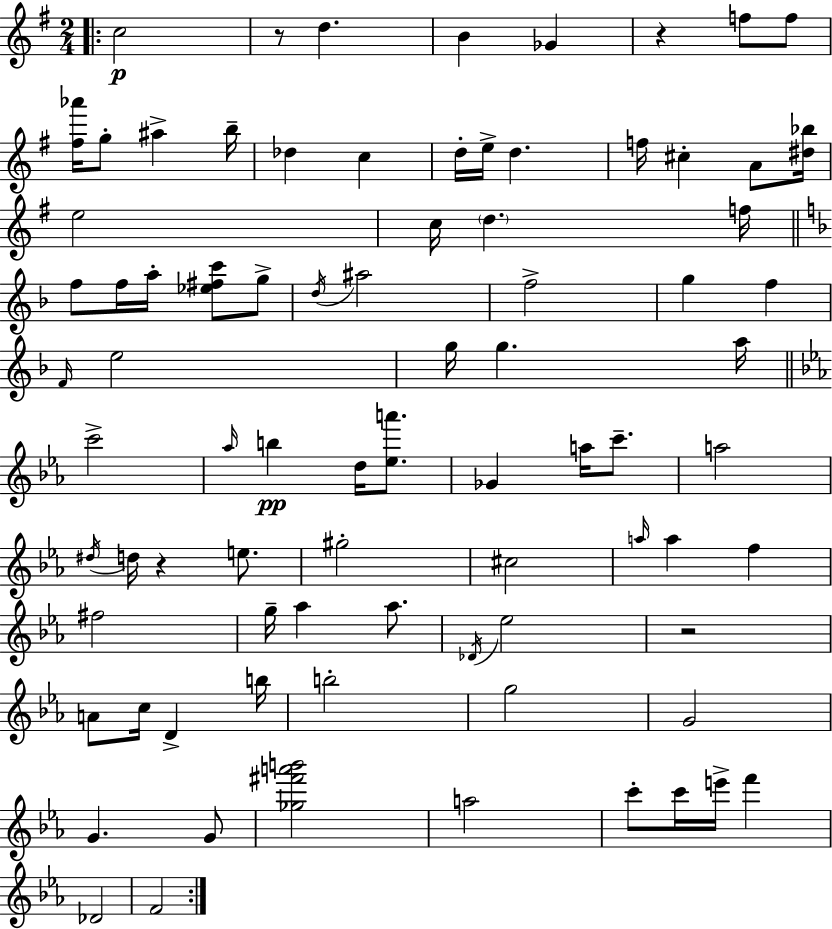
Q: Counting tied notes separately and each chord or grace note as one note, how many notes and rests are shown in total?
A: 82